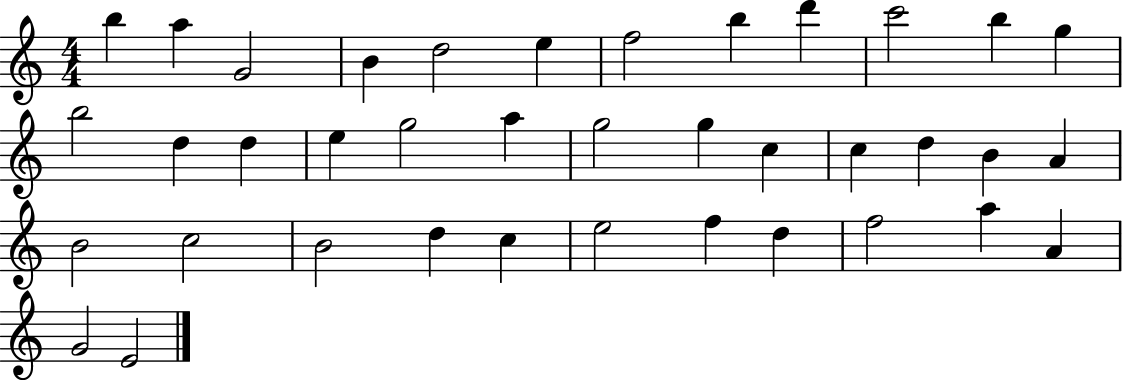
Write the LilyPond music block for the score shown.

{
  \clef treble
  \numericTimeSignature
  \time 4/4
  \key c \major
  b''4 a''4 g'2 | b'4 d''2 e''4 | f''2 b''4 d'''4 | c'''2 b''4 g''4 | \break b''2 d''4 d''4 | e''4 g''2 a''4 | g''2 g''4 c''4 | c''4 d''4 b'4 a'4 | \break b'2 c''2 | b'2 d''4 c''4 | e''2 f''4 d''4 | f''2 a''4 a'4 | \break g'2 e'2 | \bar "|."
}